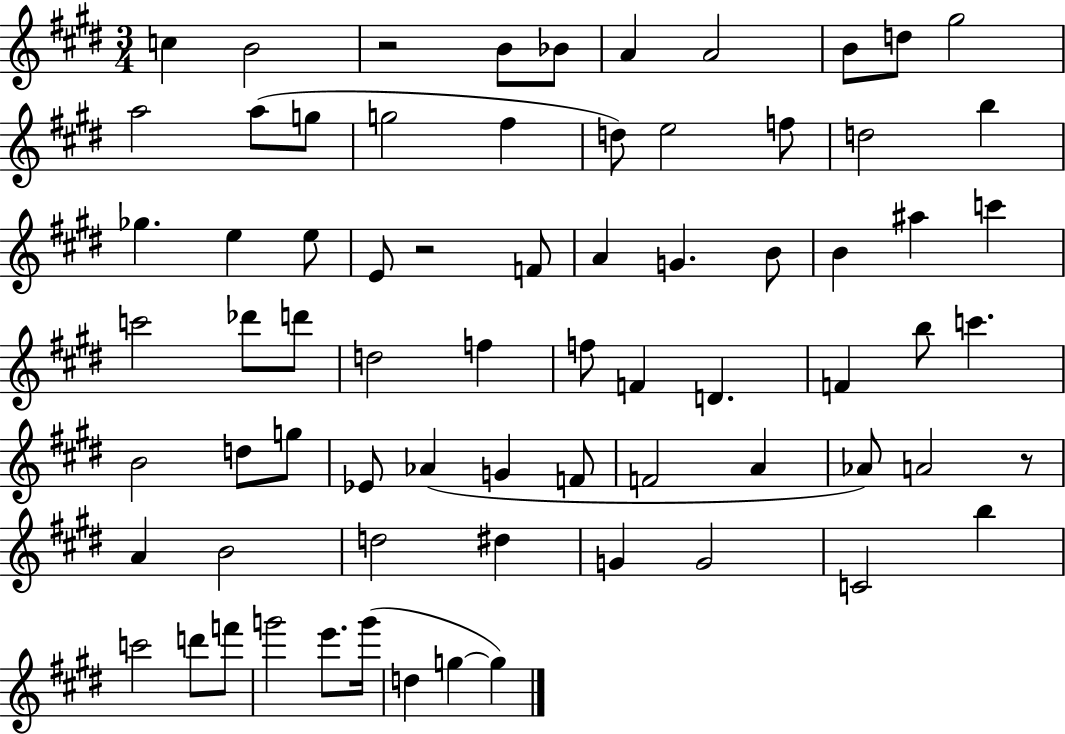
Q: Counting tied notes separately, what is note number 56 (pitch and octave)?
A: D#5